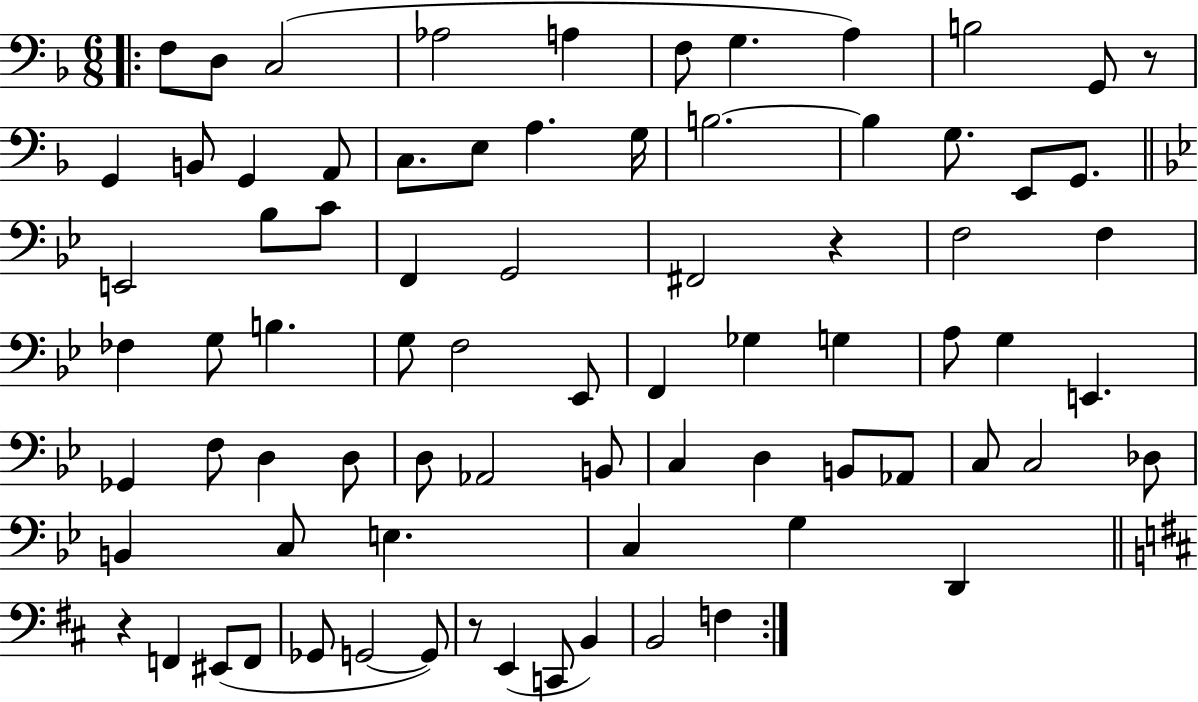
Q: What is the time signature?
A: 6/8